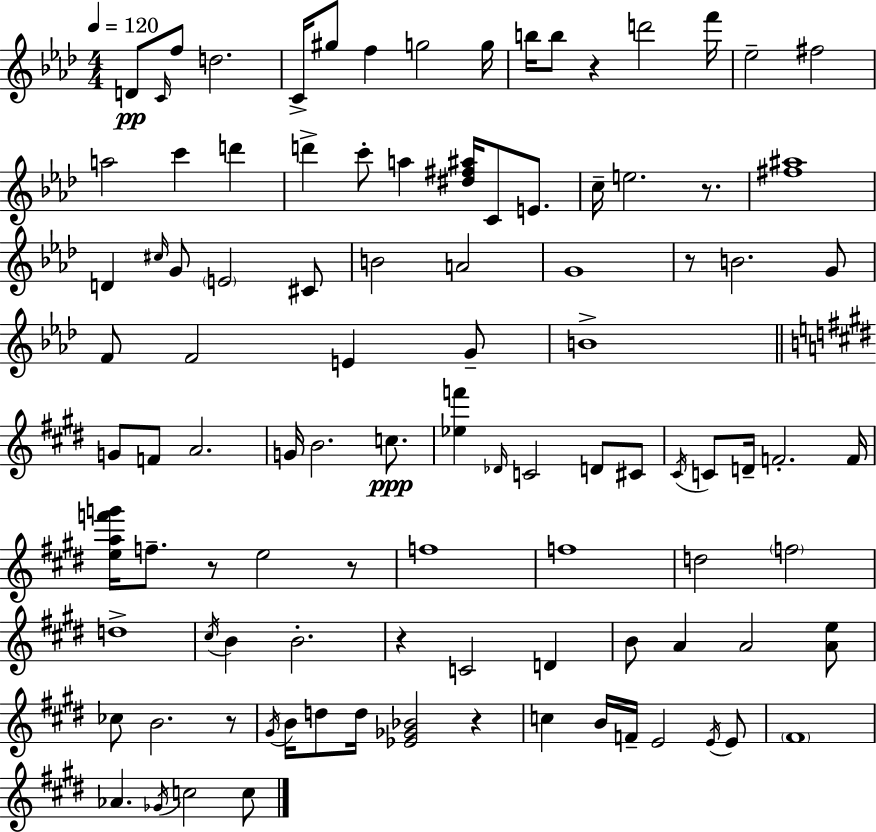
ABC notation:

X:1
T:
M:4/4
L:1/8
Q:1/4=120
K:Fm
!pp!=D {C/2} f =d6 | !accent!C/2 ^g f2 =g4 =g/2 | =b/2 =b z2 =d'4 f'/2 | !tenuto!e4 ^f4 |
=a4 c'2 =d'2 | !accent!=d'2 .c' =a2 [^d^f^a]/2 C =E3/2 | !tenuto!c/2 =e6 z3/2 | [^f^a]8 |
=D2 {^c/2} G =E4 ^C | =B4 =A4 | G8 | z =B6 G |
F F4 =E2 !tenuto!G | !accent!=B8 ||
K:E
=G =F A6 | =G/2 B6 !ppp!=c3/2 | [_e=f']2 {_D/2} =C4 =D ^C | {/C/2} =C !tenuto!=D/2 .=F6 =F/2 |
[ea=f'=g']/2 !tenuto!=f3/2 z e4 z | =f8 | =f8 | =d4 =f4 |
!accent!=d8 | {/c/2} B2 .B6 | z2 =C4 =D2 | B A2 A4 [Ae] |
_c B6 z | {/G/2} B/2 =d =d/2 [_E_G_B]4 z2 | =c2 B/2 !tenuto!=F/2 E4 {/E/2} E | F8 |
_A3 {/_G/2} =c4 =c |]